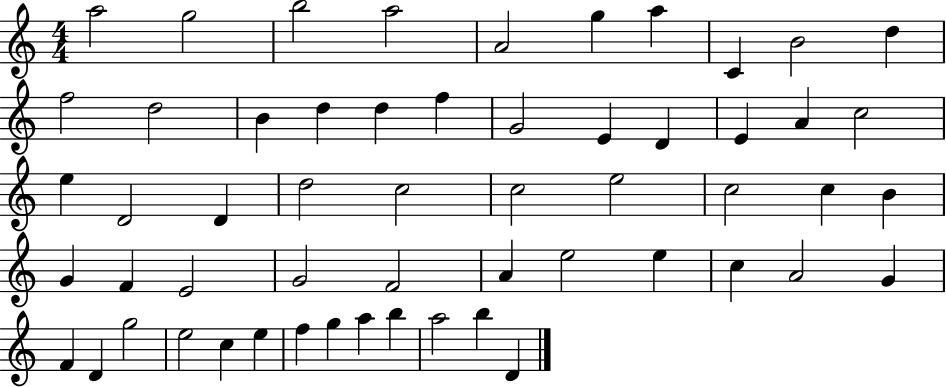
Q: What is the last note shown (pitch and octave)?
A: D4